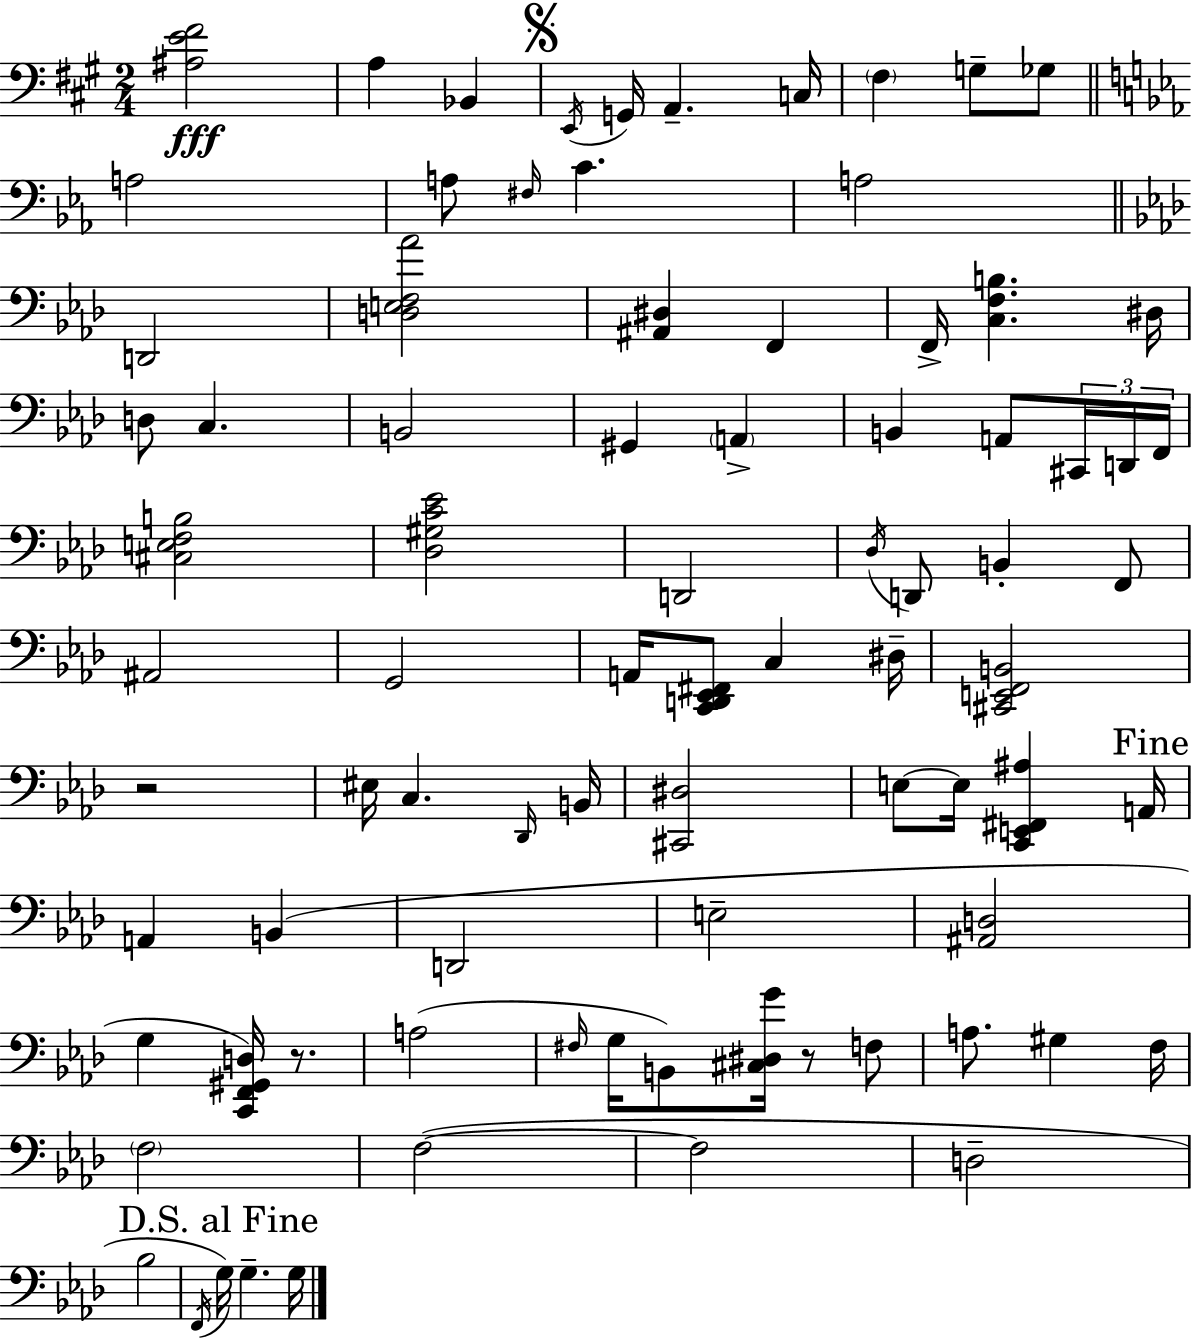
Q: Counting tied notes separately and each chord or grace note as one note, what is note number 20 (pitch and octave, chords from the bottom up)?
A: F2